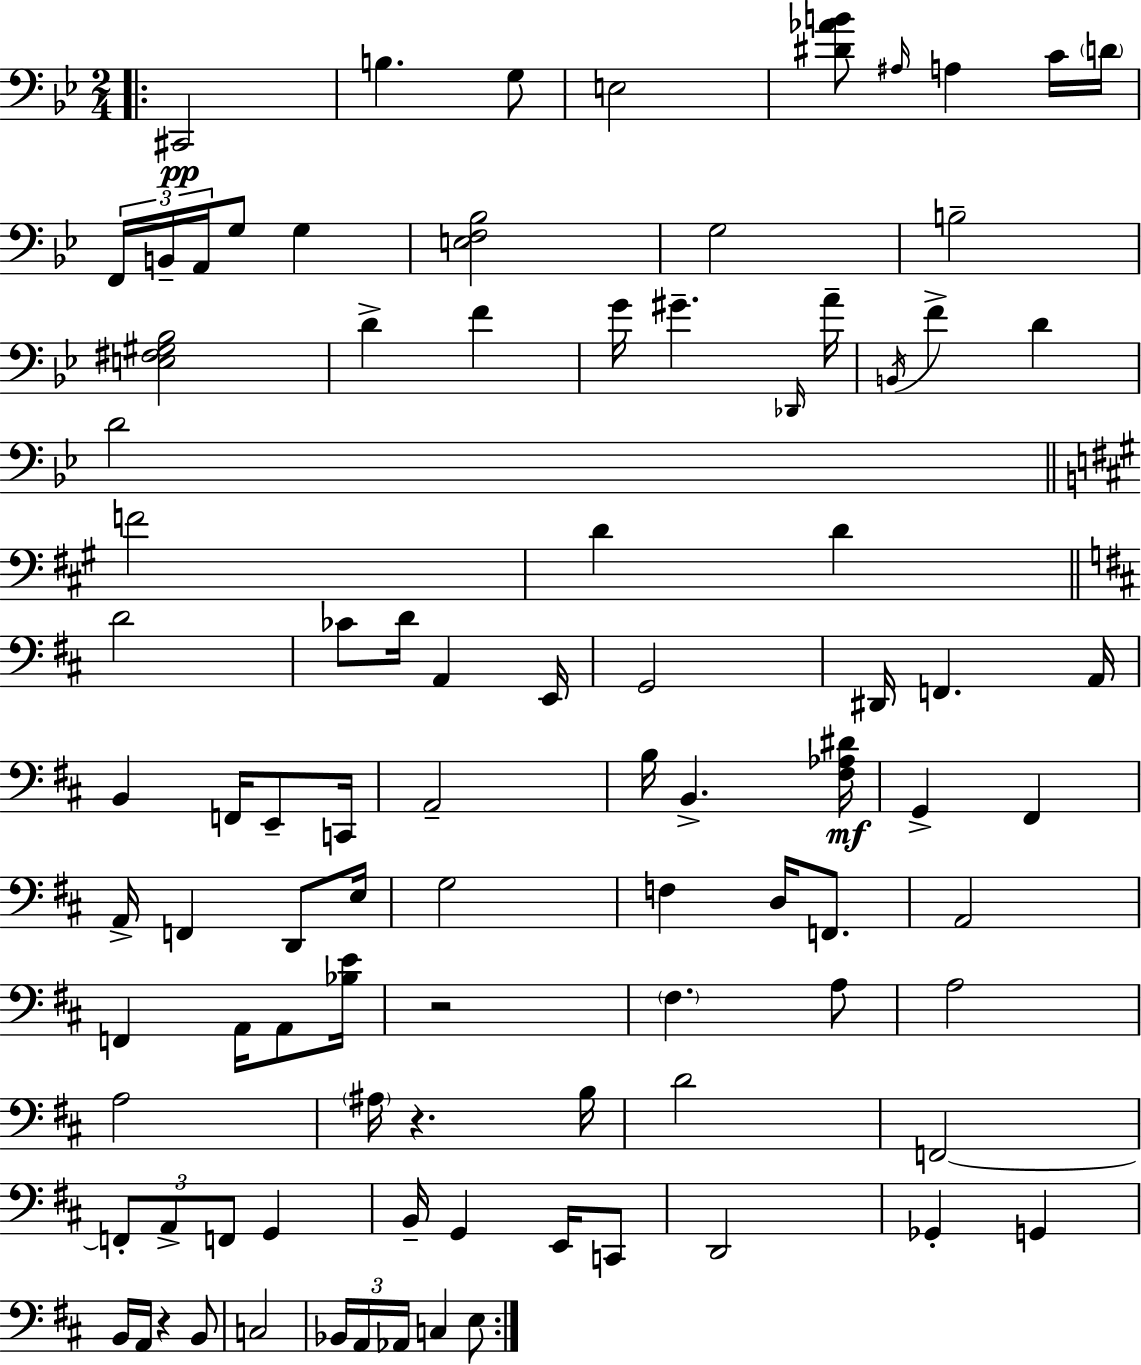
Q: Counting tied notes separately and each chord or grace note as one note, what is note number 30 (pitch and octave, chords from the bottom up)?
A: D4